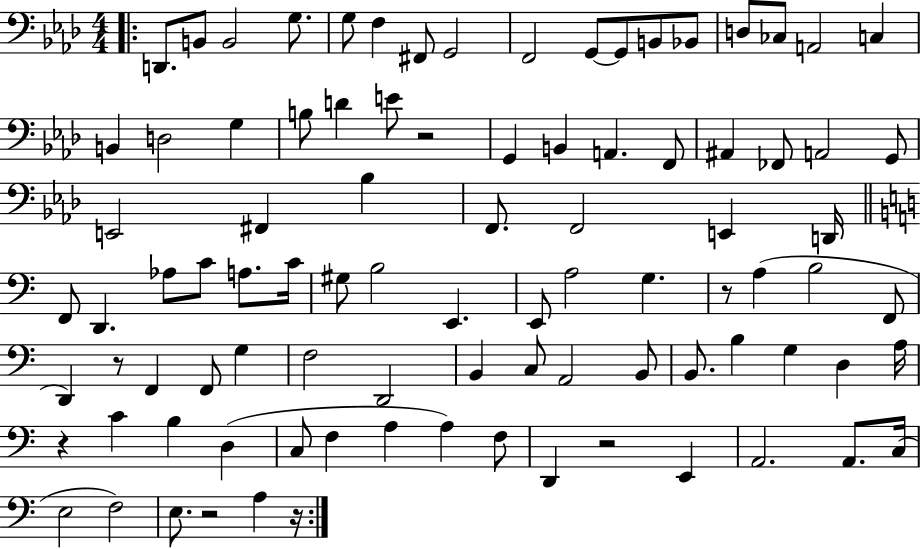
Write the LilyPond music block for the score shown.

{
  \clef bass
  \numericTimeSignature
  \time 4/4
  \key aes \major
  \repeat volta 2 { \bar ".|:" d,8. b,8 b,2 g8. | g8 f4 fis,8 g,2 | f,2 g,8~ g,8 b,8 bes,8 | d8 ces8 a,2 c4 | \break b,4 d2 g4 | b8 d'4 e'8 r2 | g,4 b,4 a,4. f,8 | ais,4 fes,8 a,2 g,8 | \break e,2 fis,4 bes4 | f,8. f,2 e,4 d,16 | \bar "||" \break \key a \minor f,8 d,4. aes8 c'8 a8. c'16 | gis8 b2 e,4. | e,8 a2 g4. | r8 a4( b2 f,8 | \break d,4) r8 f,4 f,8 g4 | f2 d,2 | b,4 c8 a,2 b,8 | b,8. b4 g4 d4 a16 | \break r4 c'4 b4 d4( | c8 f4 a4 a4) f8 | d,4 r2 e,4 | a,2. a,8. c16( | \break e2 f2) | e8. r2 a4 r16 | }
}